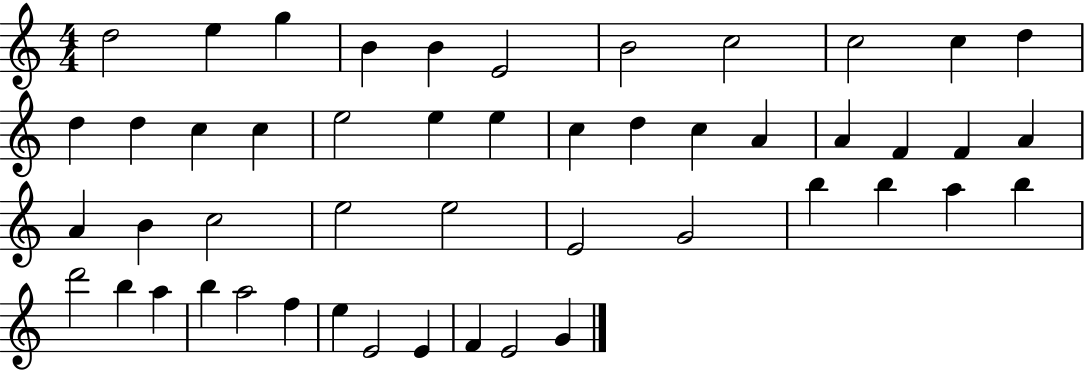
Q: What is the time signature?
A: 4/4